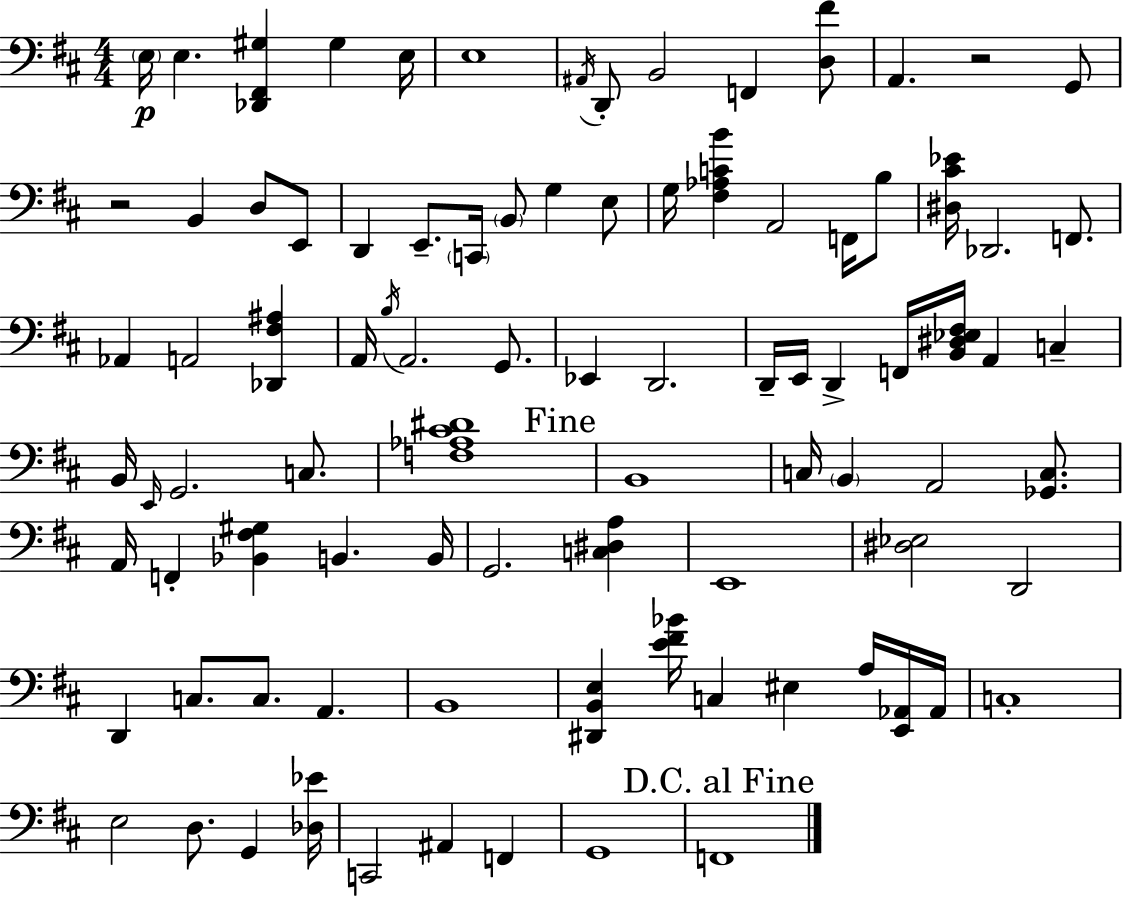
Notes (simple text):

E3/s E3/q. [Db2,F#2,G#3]/q G#3/q E3/s E3/w {A#2/s} D2/e B2/h F2/q [D3,F#4]/e A2/q. R/h G2/e R/h B2/q D3/e E2/e D2/q E2/e. C2/s B2/e G3/q E3/e G3/s [F#3,Ab3,C4,B4]/q A2/h F2/s B3/e [D#3,C#4,Eb4]/s Db2/h. F2/e. Ab2/q A2/h [Db2,F#3,A#3]/q A2/s {B3/s} A2/h. G2/e. Eb2/q D2/h. D2/s E2/s D2/q F2/s [B2,D#3,Eb3,F#3]/s A2/q C3/q B2/s {E2/s} G2/h. C3/e. [F3,Ab3,C#4,D#4]/w B2/w C3/s B2/q A2/h [Gb2,C3]/e. A2/s F2/q [Bb2,F#3,G#3]/q B2/q. B2/s G2/h. [C3,D#3,A3]/q E2/w [D#3,Eb3]/h D2/h D2/q C3/e. C3/e. A2/q. B2/w [D#2,B2,E3]/q [E4,F#4,Bb4]/s C3/q E#3/q A3/s [E2,Ab2]/s Ab2/s C3/w E3/h D3/e. G2/q [Db3,Eb4]/s C2/h A#2/q F2/q G2/w F2/w